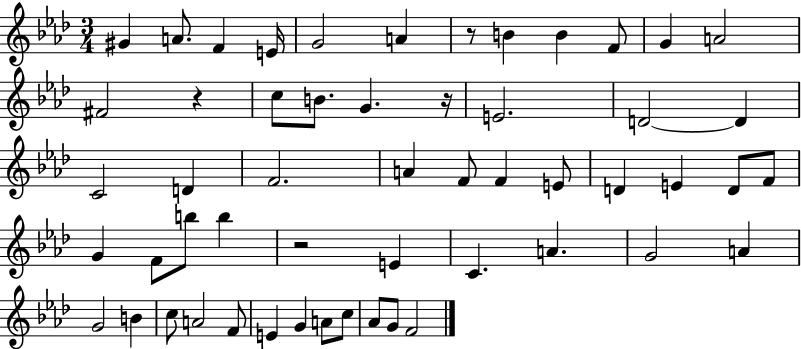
G#4/q A4/e. F4/q E4/s G4/h A4/q R/e B4/q B4/q F4/e G4/q A4/h F#4/h R/q C5/e B4/e. G4/q. R/s E4/h. D4/h D4/q C4/h D4/q F4/h. A4/q F4/e F4/q E4/e D4/q E4/q D4/e F4/e G4/q F4/e B5/e B5/q R/h E4/q C4/q. A4/q. G4/h A4/q G4/h B4/q C5/e A4/h F4/e E4/q G4/q A4/e C5/e Ab4/e G4/e F4/h